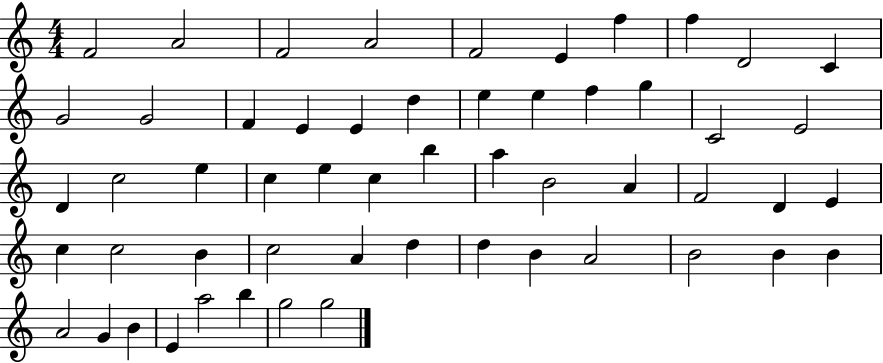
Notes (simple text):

F4/h A4/h F4/h A4/h F4/h E4/q F5/q F5/q D4/h C4/q G4/h G4/h F4/q E4/q E4/q D5/q E5/q E5/q F5/q G5/q C4/h E4/h D4/q C5/h E5/q C5/q E5/q C5/q B5/q A5/q B4/h A4/q F4/h D4/q E4/q C5/q C5/h B4/q C5/h A4/q D5/q D5/q B4/q A4/h B4/h B4/q B4/q A4/h G4/q B4/q E4/q A5/h B5/q G5/h G5/h